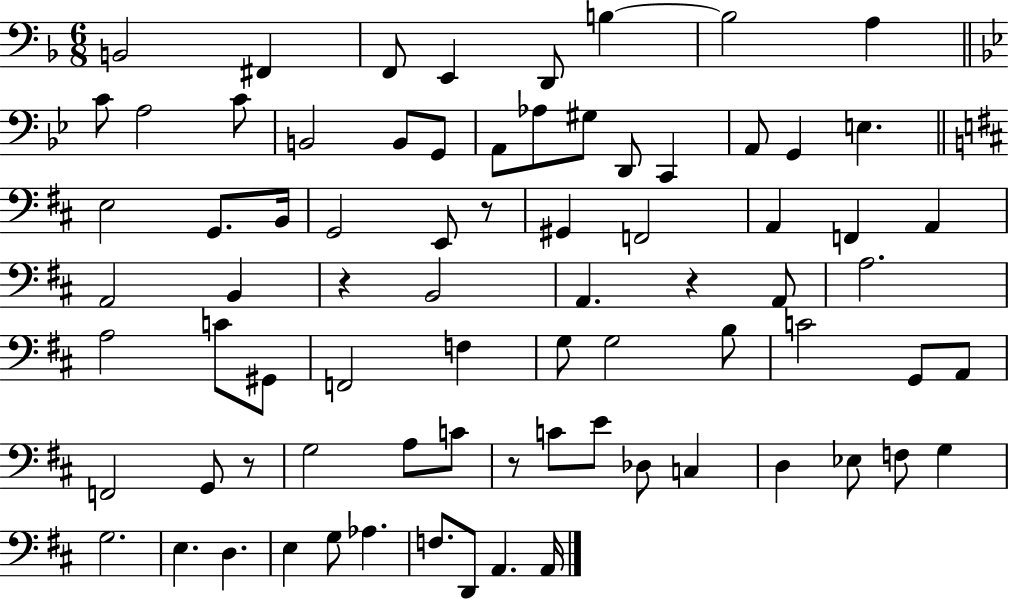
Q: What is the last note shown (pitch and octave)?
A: A2